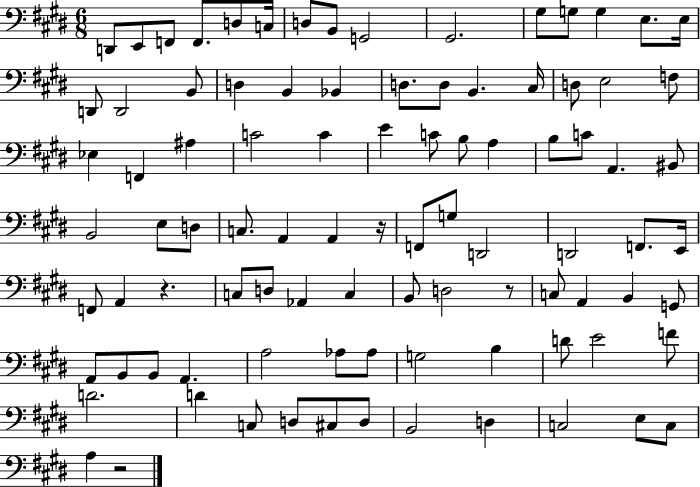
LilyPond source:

{
  \clef bass
  \numericTimeSignature
  \time 6/8
  \key e \major
  d,8 e,8 f,8 f,8. d8 c16 | d8 b,8 g,2 | gis,2. | gis8 g8 g4 e8. e16 | \break d,8 d,2 b,8 | d4 b,4 bes,4 | d8. d8 b,4. cis16 | d8 e2 f8 | \break ees4 f,4 ais4 | c'2 c'4 | e'4 c'8 b8 a4 | b8 c'8 a,4. bis,8 | \break b,2 e8 d8 | c8. a,4 a,4 r16 | f,8 g8 d,2 | d,2 f,8. e,16 | \break f,8 a,4 r4. | c8 d8 aes,4 c4 | b,8 d2 r8 | c8 a,4 b,4 g,8 | \break a,8 b,8 b,8 a,4. | a2 aes8 aes8 | g2 b4 | d'8 e'2 f'8 | \break d'2. | d'4 c8 d8 cis8 d8 | b,2 d4 | c2 e8 c8 | \break a4 r2 | \bar "|."
}